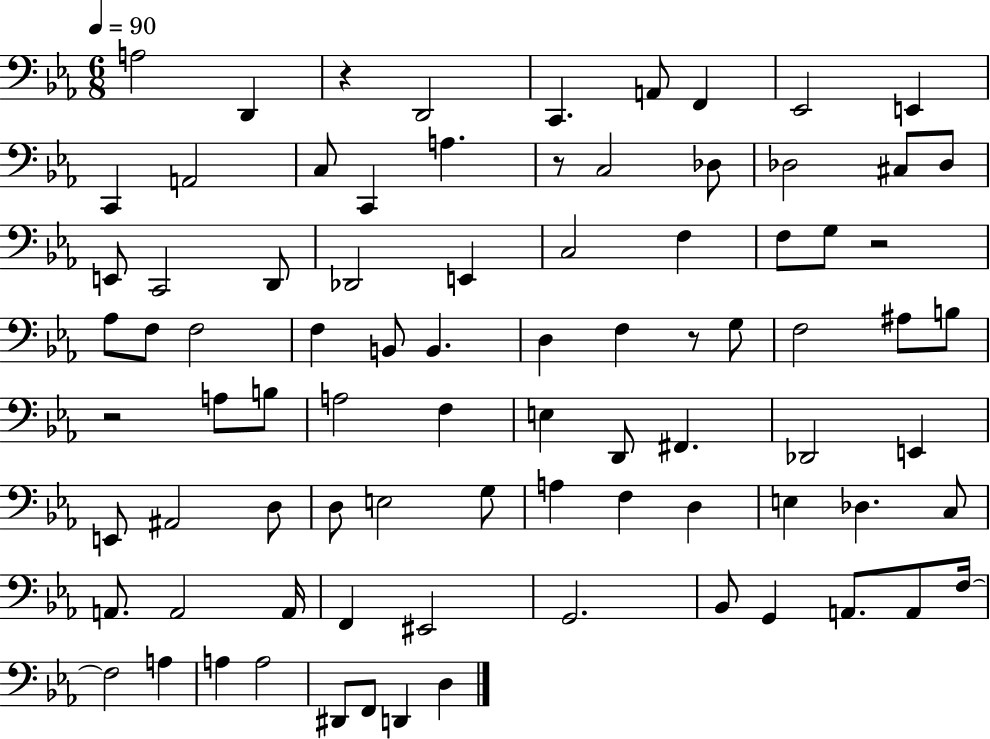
{
  \clef bass
  \numericTimeSignature
  \time 6/8
  \key ees \major
  \tempo 4 = 90
  a2 d,4 | r4 d,2 | c,4. a,8 f,4 | ees,2 e,4 | \break c,4 a,2 | c8 c,4 a4. | r8 c2 des8 | des2 cis8 des8 | \break e,8 c,2 d,8 | des,2 e,4 | c2 f4 | f8 g8 r2 | \break aes8 f8 f2 | f4 b,8 b,4. | d4 f4 r8 g8 | f2 ais8 b8 | \break r2 a8 b8 | a2 f4 | e4 d,8 fis,4. | des,2 e,4 | \break e,8 ais,2 d8 | d8 e2 g8 | a4 f4 d4 | e4 des4. c8 | \break a,8. a,2 a,16 | f,4 eis,2 | g,2. | bes,8 g,4 a,8. a,8 f16~ | \break f2 a4 | a4 a2 | dis,8 f,8 d,4 d4 | \bar "|."
}